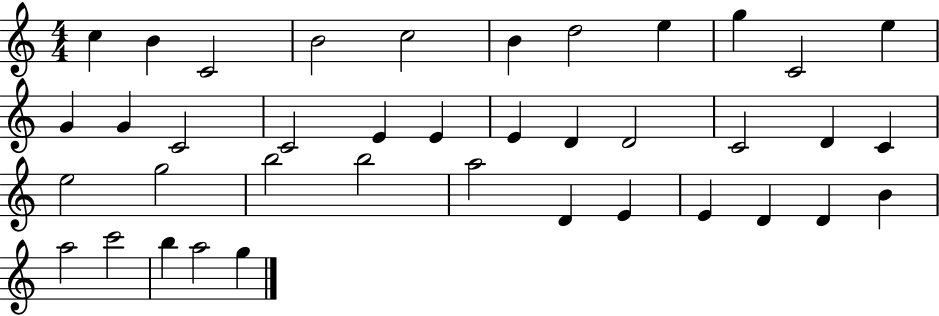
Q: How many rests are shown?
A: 0